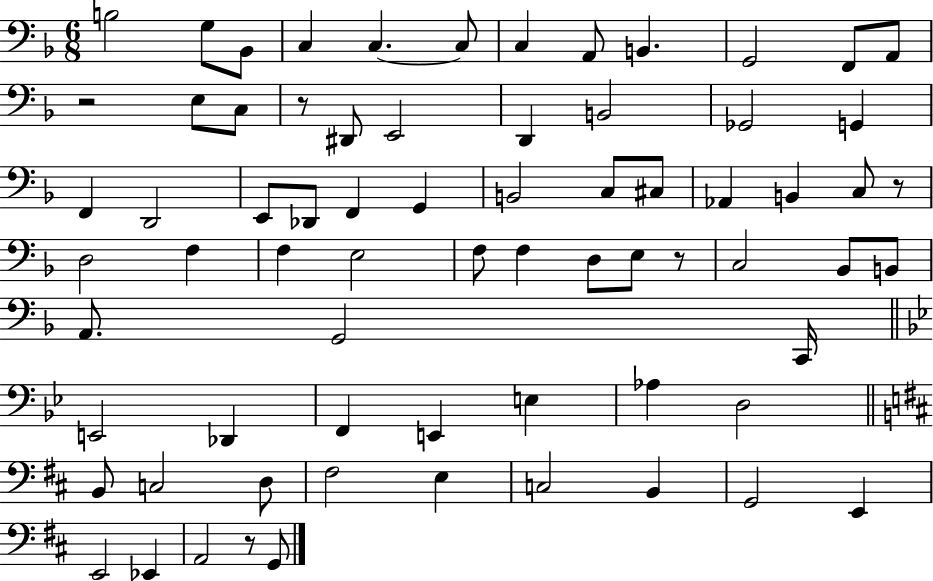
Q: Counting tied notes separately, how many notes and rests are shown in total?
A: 71